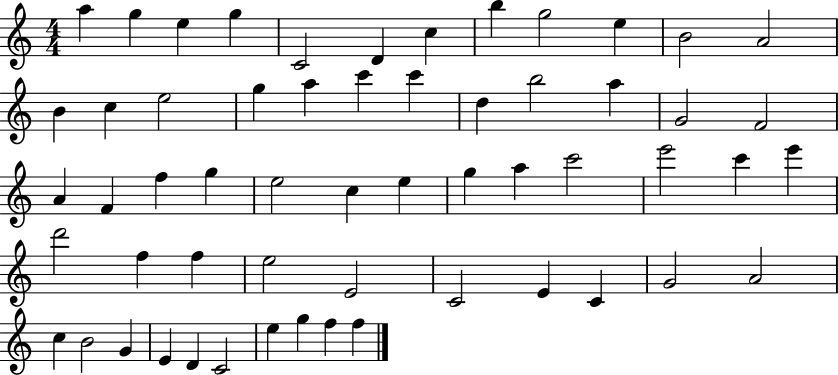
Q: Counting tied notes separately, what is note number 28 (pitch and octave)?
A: G5